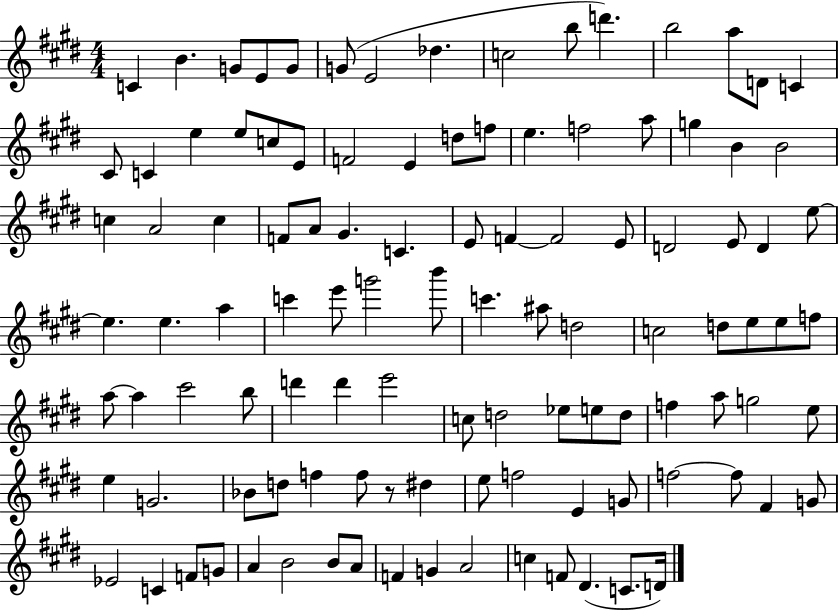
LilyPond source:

{
  \clef treble
  \numericTimeSignature
  \time 4/4
  \key e \major
  c'4 b'4. g'8 e'8 g'8 | g'8( e'2 des''4. | c''2 b''8 d'''4.) | b''2 a''8 d'8 c'4 | \break cis'8 c'4 e''4 e''8 c''8 e'8 | f'2 e'4 d''8 f''8 | e''4. f''2 a''8 | g''4 b'4 b'2 | \break c''4 a'2 c''4 | f'8 a'8 gis'4. c'4. | e'8 f'4~ f'2 e'8 | d'2 e'8 d'4 e''8~ | \break e''4. e''4. a''4 | c'''4 e'''8 g'''2 b'''8 | c'''4. ais''8 d''2 | c''2 d''8 e''8 e''8 f''8 | \break a''8~ a''4 cis'''2 b''8 | d'''4 d'''4 e'''2 | c''8 d''2 ees''8 e''8 d''8 | f''4 a''8 g''2 e''8 | \break e''4 g'2. | bes'8 d''8 f''4 f''8 r8 dis''4 | e''8 f''2 e'4 g'8 | f''2~ f''8 fis'4 g'8 | \break ees'2 c'4 f'8 g'8 | a'4 b'2 b'8 a'8 | f'4 g'4 a'2 | c''4 f'8 dis'4.( c'8. d'16) | \break \bar "|."
}